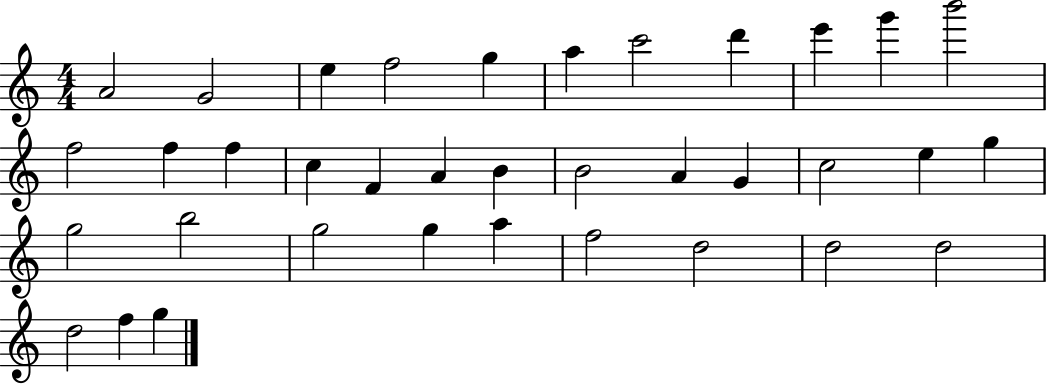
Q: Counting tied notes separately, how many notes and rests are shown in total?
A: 36